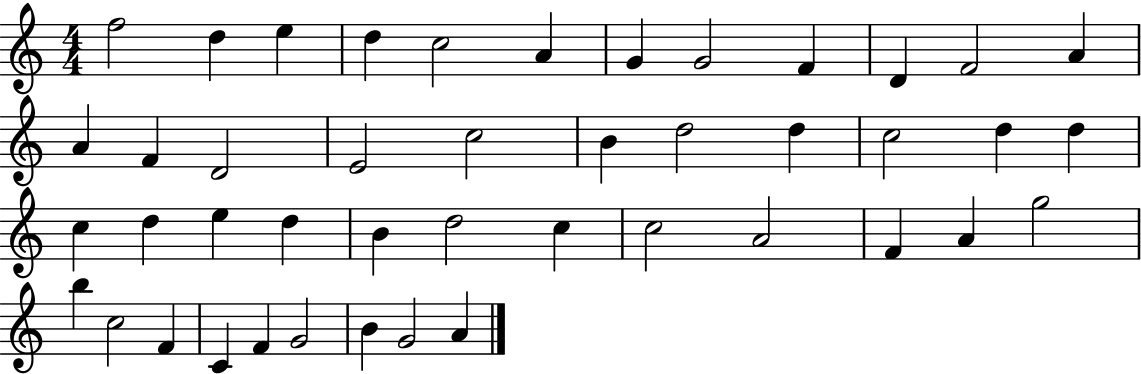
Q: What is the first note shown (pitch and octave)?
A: F5